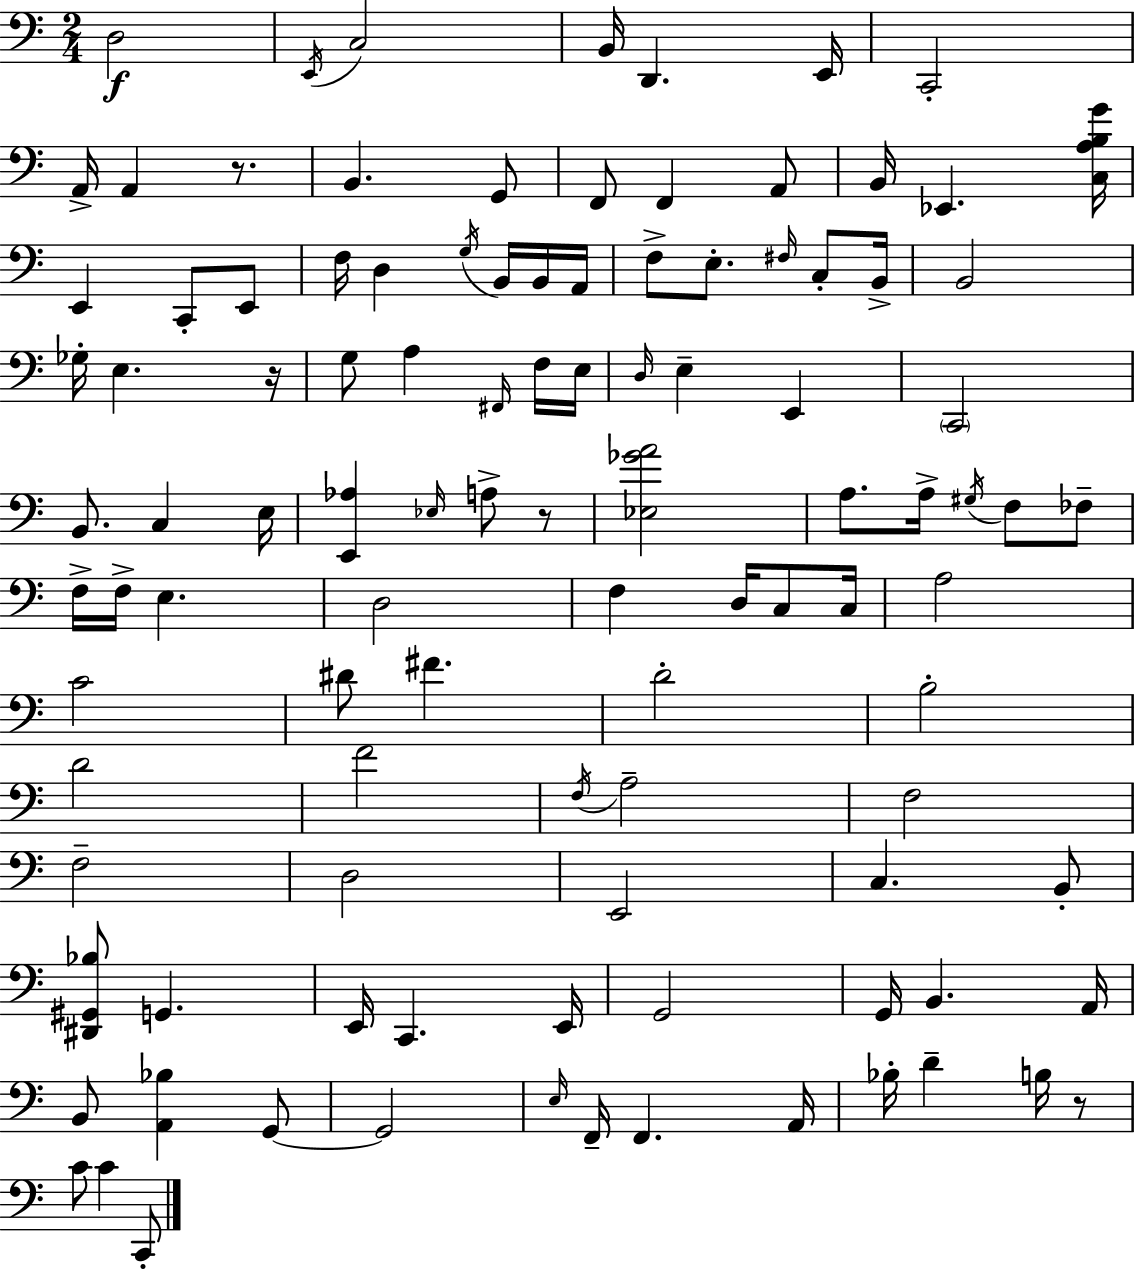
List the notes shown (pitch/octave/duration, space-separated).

D3/h {E2/s} C3/h B2/s D2/q. E2/s C2/h A2/s A2/q R/e. B2/q. G2/e F2/e F2/q A2/e B2/s Eb2/q. [C3,A3,B3,G4]/s E2/q C2/e E2/e F3/s D3/q {G3/s} B2/s B2/s A2/s F3/e E3/e. {F#3/s} C3/e B2/s B2/h Gb3/s E3/q. R/s G3/e A3/q {F#2/s} F3/s E3/s {D3/s} E3/q E2/q C2/h B2/e. C3/q E3/s [E2,Ab3]/q {Eb3/s} A3/e R/e [Eb3,Gb4,A4]/h A3/e. A3/s {G#3/s} F3/e Fb3/e F3/s F3/s E3/q. D3/h F3/q D3/s C3/e C3/s A3/h C4/h D#4/e F#4/q. D4/h B3/h D4/h F4/h {F3/s} A3/h F3/h F3/h D3/h E2/h C3/q. B2/e [D#2,G#2,Bb3]/e G2/q. E2/s C2/q. E2/s G2/h G2/s B2/q. A2/s B2/e [A2,Bb3]/q G2/e G2/h {E3/s} F2/s F2/q. A2/s Bb3/s D4/q B3/s R/e C4/e C4/q C2/e